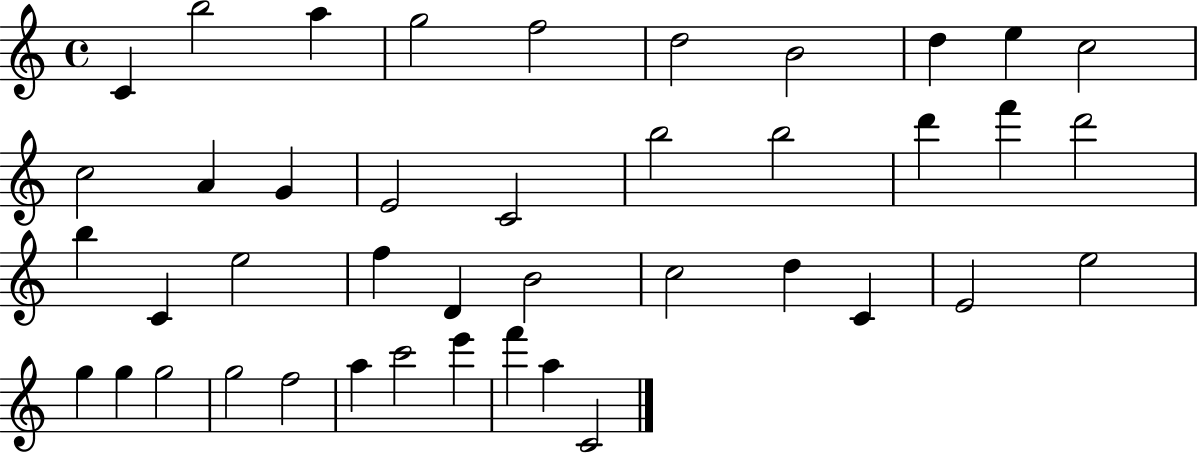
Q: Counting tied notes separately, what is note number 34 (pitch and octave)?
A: G5